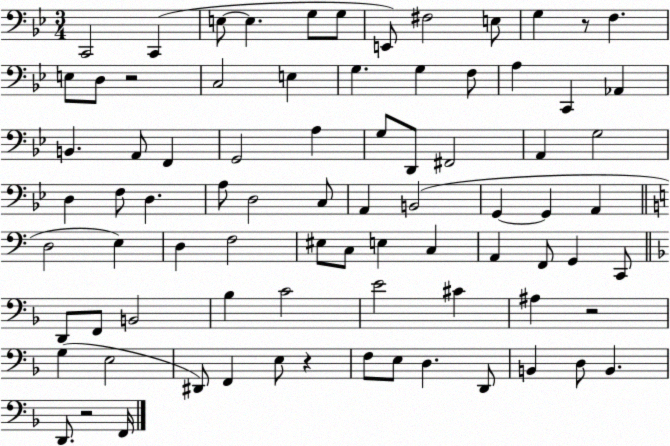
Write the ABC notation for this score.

X:1
T:
M:3/4
L:1/8
K:Bb clef=bass
C,,4 (C,,2 | =E,- =E,3 G, G, | =E,,) ^F,4 =E, | G,2 z F,3 |
=E, D, z4 | C,4 =E,2 | G,3 G,2 F, | A,2 C,,2 _A,,2 |
=B,,3 A,, F,,2 | G,,4 A,2 | G, D,, ^F,,4 | A,,2 G,4 |
D,2 F, D,3 | A, D,4 C, | A,,2 (=B,,4 | G,,2- G,,2 A,,2 ||
K:C clef=bass
D,4 E,2) | D,2 F,4 | ^E, C, =E,2 C,2 | A,,2 F,, G,,2 C,, ||
K:F clef=bass
D,, F,, =B,,4 | B,2 C4 | E4 ^C2 | ^A,2 z4 |
(G,2 E,4 | ^D,,) F,,2 E, z2 | F, E, D,3 D,, | =B,,2 D, =B,,3 |
D,,3/2 z4 F,,/2 |]